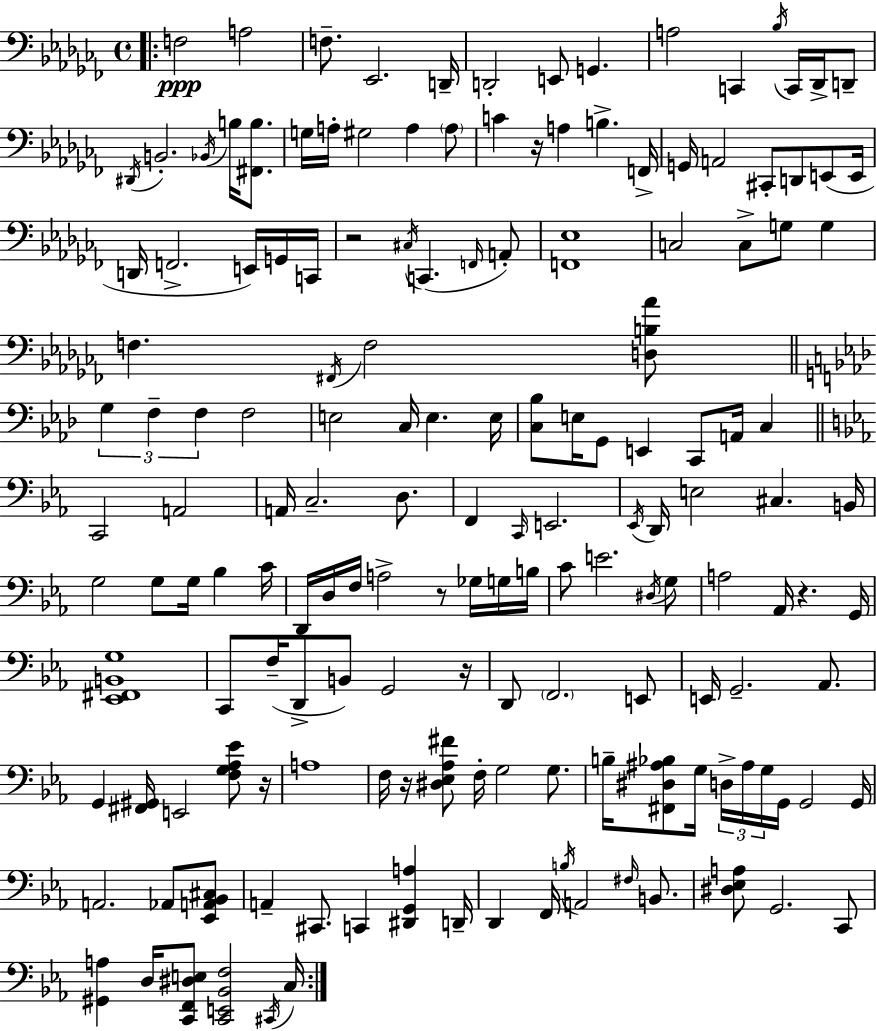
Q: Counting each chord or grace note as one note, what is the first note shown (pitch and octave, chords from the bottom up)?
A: F3